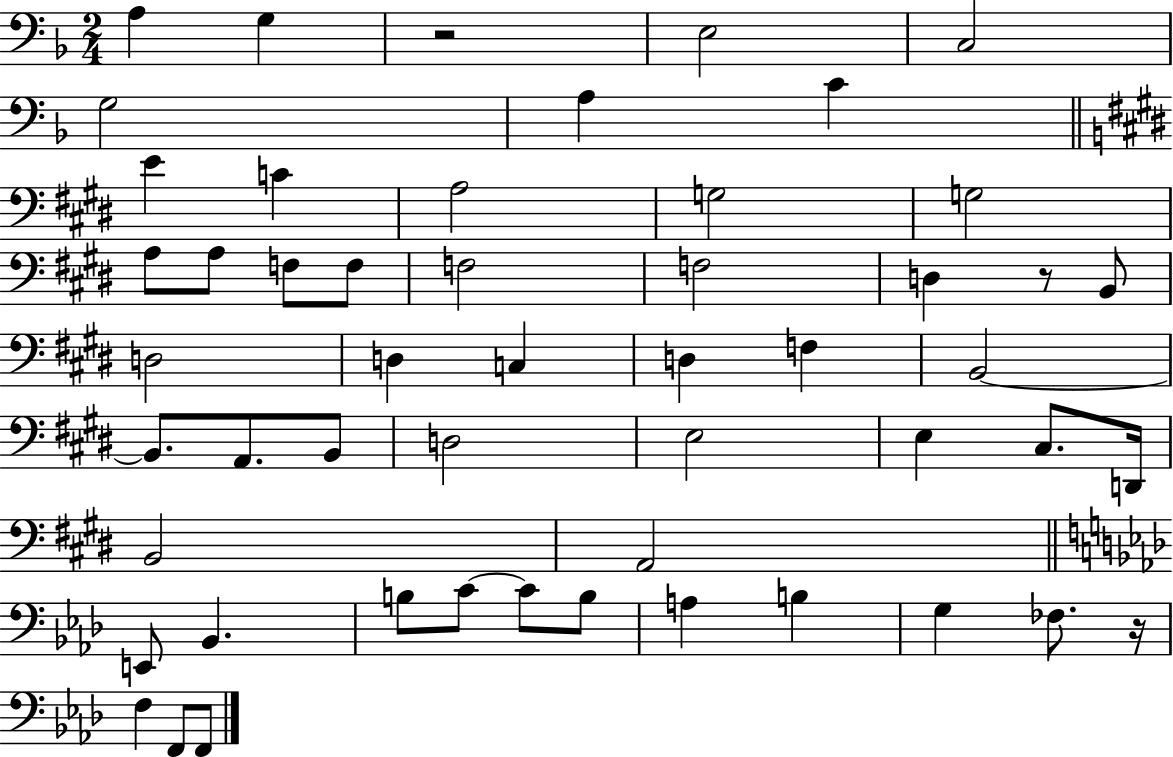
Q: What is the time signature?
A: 2/4